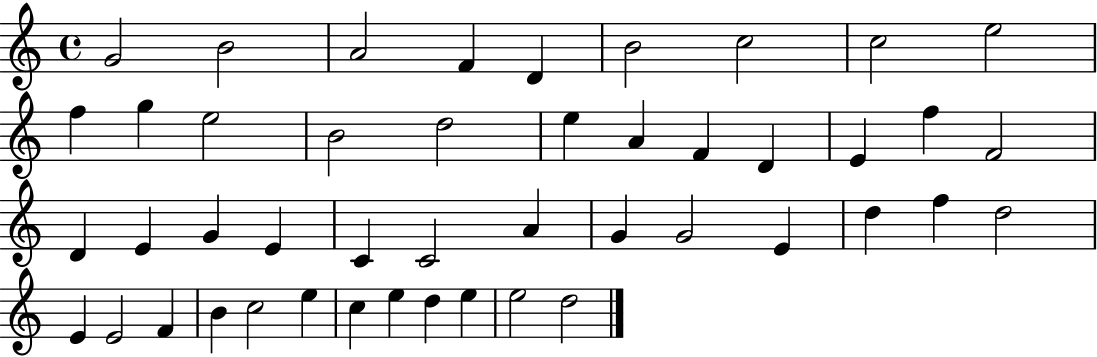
G4/h B4/h A4/h F4/q D4/q B4/h C5/h C5/h E5/h F5/q G5/q E5/h B4/h D5/h E5/q A4/q F4/q D4/q E4/q F5/q F4/h D4/q E4/q G4/q E4/q C4/q C4/h A4/q G4/q G4/h E4/q D5/q F5/q D5/h E4/q E4/h F4/q B4/q C5/h E5/q C5/q E5/q D5/q E5/q E5/h D5/h